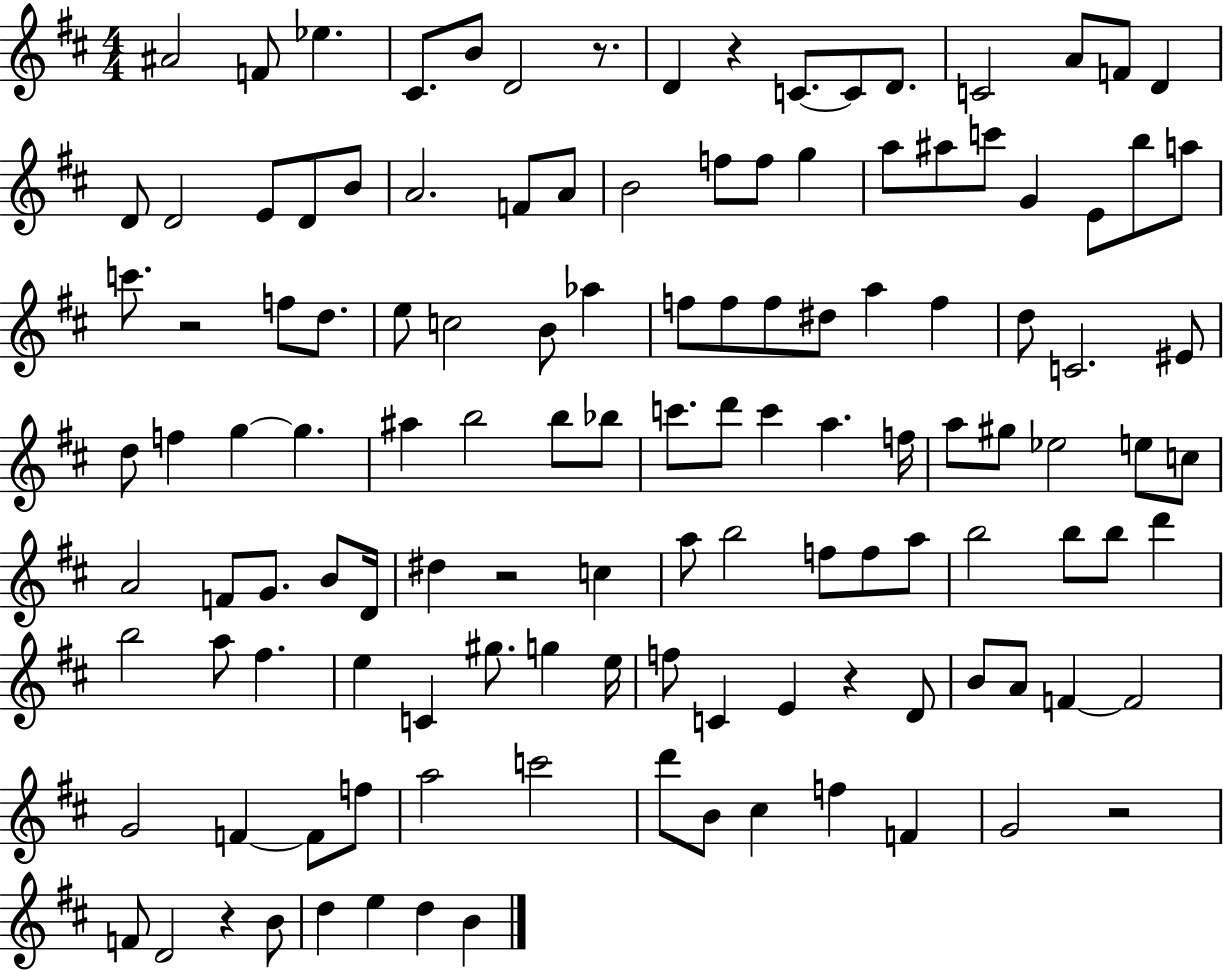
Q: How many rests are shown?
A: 7